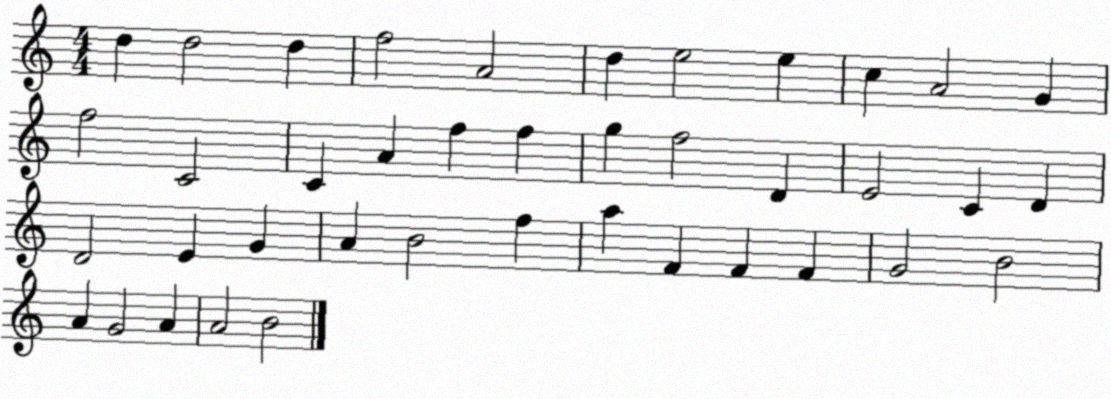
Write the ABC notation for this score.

X:1
T:
M:4/4
L:1/8
K:C
d2 d4 d2 | f4 A4 | d2 e4 e2 | c2 A4 G2 |
f4 C4 | C2 A2 f2 f2 | g2 f4 D2 | E4 C2 D2 |
D4 E2 G2 | A2 B4 f2 | a2 F2 F2 F2 | G4 B4 |
A2 G4 A2 | A4 B4 |]